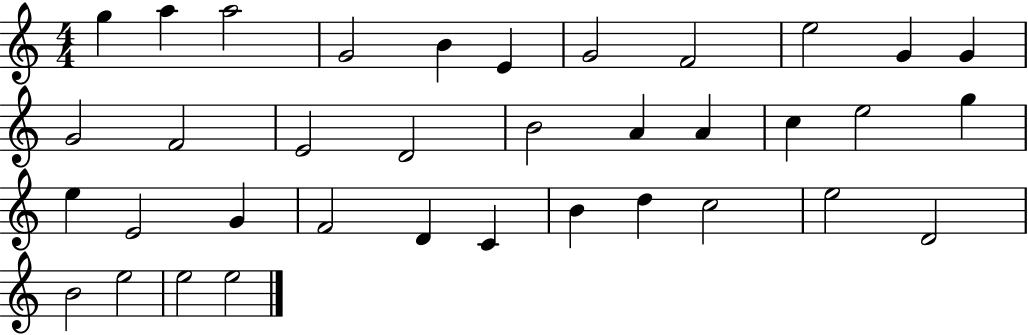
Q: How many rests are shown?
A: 0